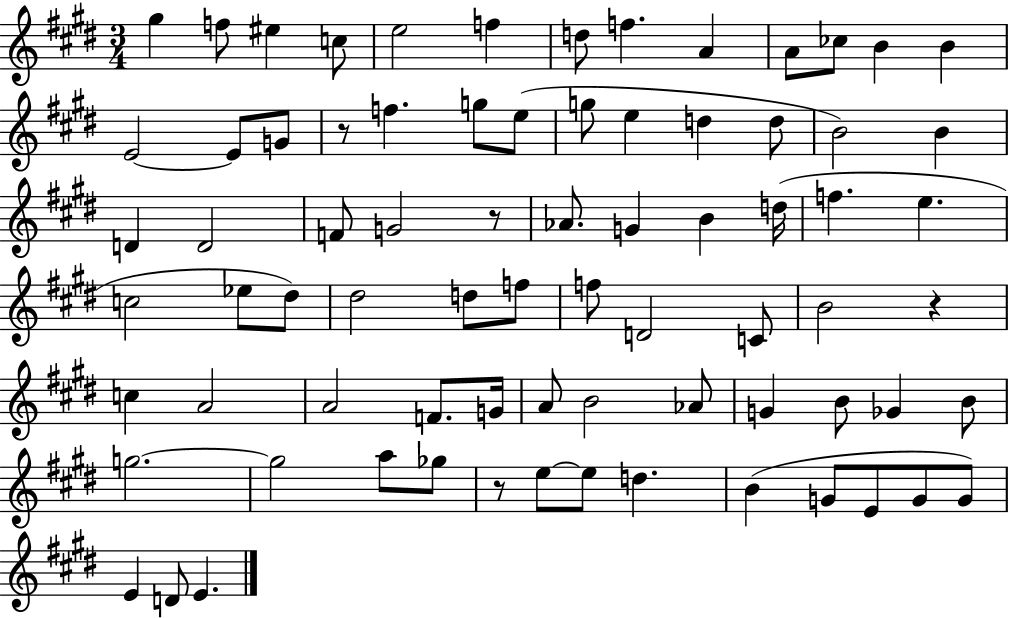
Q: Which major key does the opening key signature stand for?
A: E major